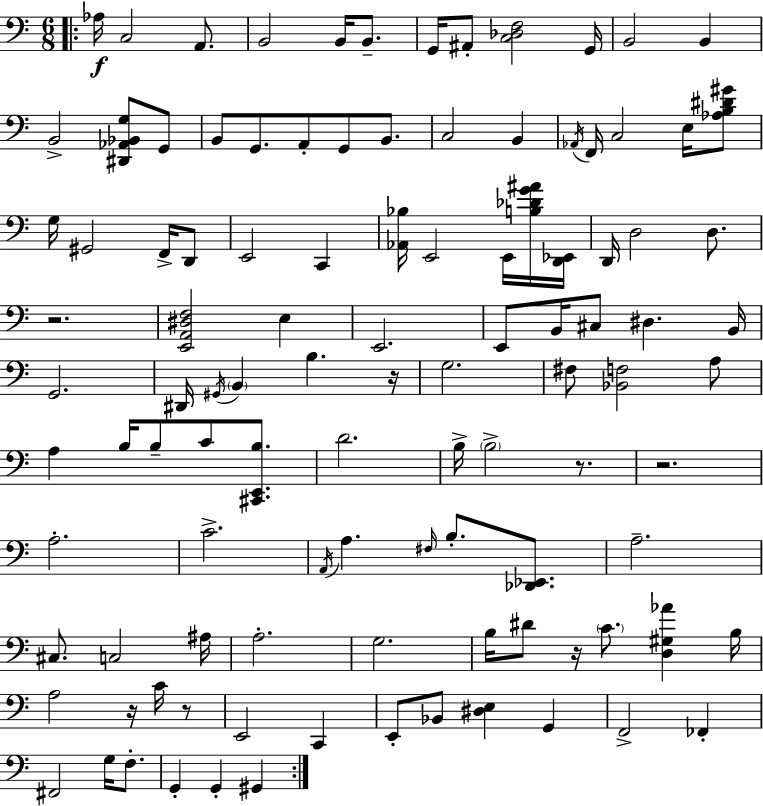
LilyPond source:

{
  \clef bass
  \numericTimeSignature
  \time 6/8
  \key c \major
  \repeat volta 2 { \bar ".|:" aes16\f c2 a,8. | b,2 b,16 b,8.-- | g,16 ais,8-. <c des f>2 g,16 | b,2 b,4 | \break b,2-> <dis, aes, bes, g>8 g,8 | b,8 g,8. a,8-. g,8 b,8. | c2 b,4 | \acciaccatura { aes,16 } f,16 c2 e16 <aes b dis' gis'>8 | \break g16 gis,2 f,16-> d,8 | e,2 c,4 | <aes, bes>16 e,2 e,16 <b des' g' ais'>16 <d, ees,>16 | d,16 d2 d8. | \break r2. | <e, a, dis f>2 e4 | e,2. | e,8 b,16 cis8 dis4. b,16 | \break g,2. | dis,16 \acciaccatura { gis,16 } \parenthesize b,4 b4. r16 | g2. | fis8 <bes, f>2 a8 | \break a4 b16 b8-- c'8 <cis, e, b>8. | d'2. | b16-> \parenthesize b2-> r8. | r2. | \break a2.-. | c'2.-> | \acciaccatura { a,16 } a4. \grace { fis16 } b8.-. <des, ees,>8. | a2.-- | \break cis8. c2 ais16 | a2.-. | g2. | b16 dis'8 r16 \parenthesize c'8. <d gis aes'>4 b16 | \break a2 r16 c'16 r8 | e,2 c,4 | e,8-. bes,8 <dis e>4 g,4 | f,2-> fes,4-. | \break fis,2 g16 f8.-. | g,4-. g,4-. gis,4 | }
}